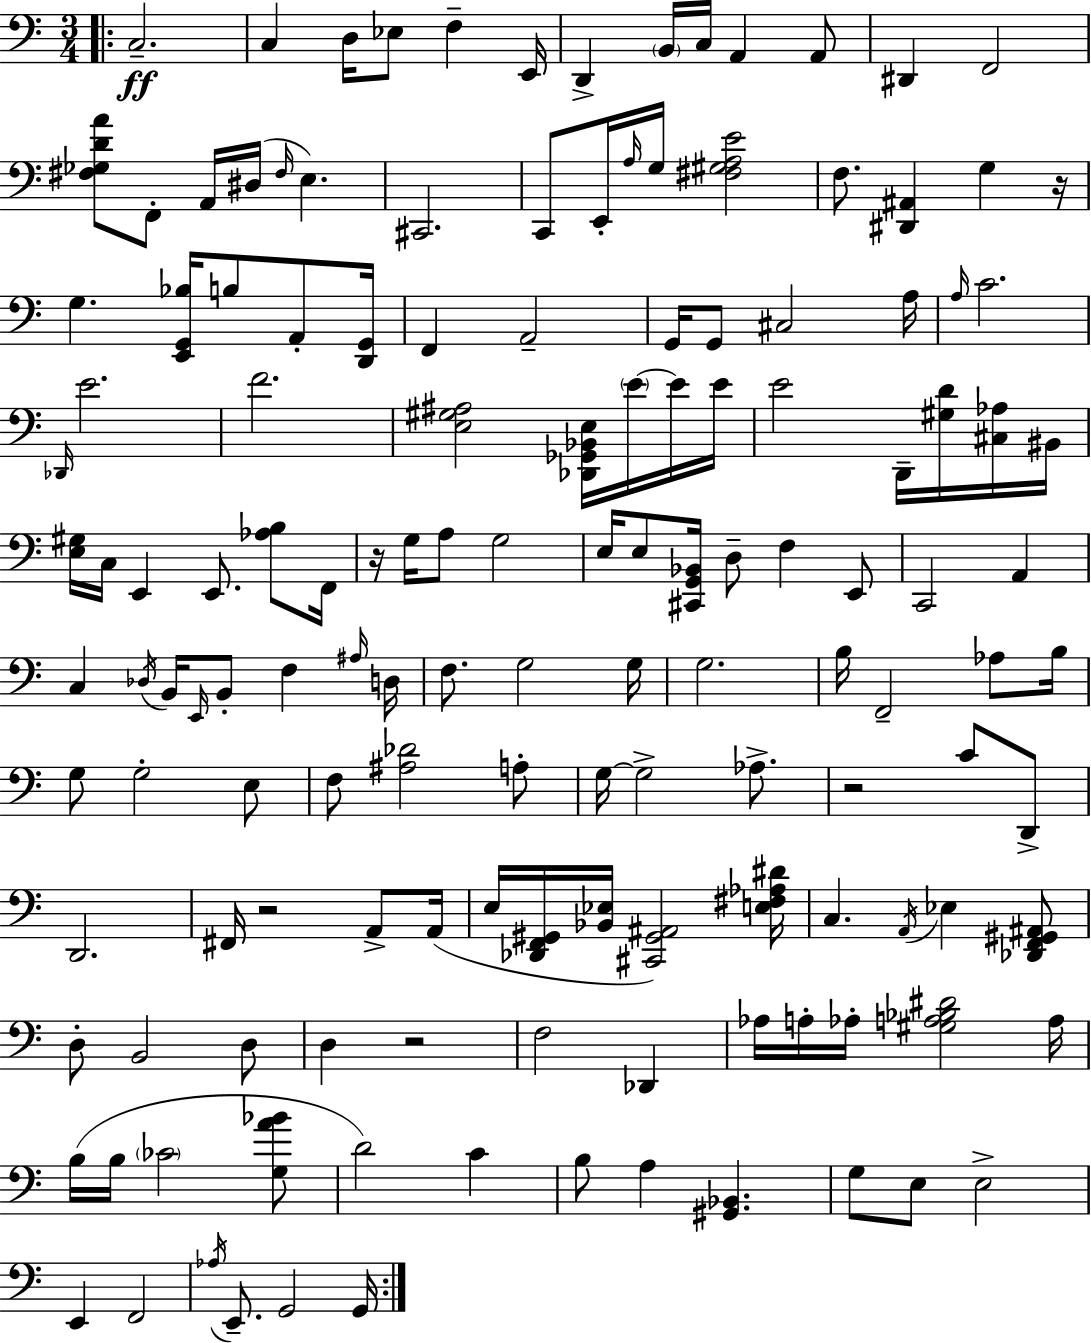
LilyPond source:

{
  \clef bass
  \numericTimeSignature
  \time 3/4
  \key a \minor
  \repeat volta 2 { \bar ".|:" c2.--\ff | c4 d16 ees8 f4-- e,16 | d,4-> \parenthesize b,16 c16 a,4 a,8 | dis,4 f,2 | \break <fis ges d' a'>8 f,8-. a,16 dis16( \grace { fis16 } e4.) | cis,2. | c,8 e,16-. \grace { a16 } g16 <fis gis a e'>2 | f8. <dis, ais,>4 g4 r16 | \break g4. <e, g, bes>16 b8 a,8-. <d, g,>16 | f,4 a,2-- | g,16 g,8 cis2 a16 | \grace { a16 } c'2. | \break \grace { des,16 } e'2. | f'2. | <e gis ais>2 <des, ges, bes, e>16 \parenthesize e'16~ e'16 e'16 | e'2 d,16-- <gis d'>16 <cis aes>16 bis,16 | \break <e gis>16 c16 e,4 e,8. <aes b>8 f,16 | r16 g16 a8 g2 | e16 e8 <cis, g, bes,>16 d8-- f4 e,8 | c,2 a,4 | \break c4 \acciaccatura { des16 } b,16 \grace { e,16 } b,8-. f4 \grace { ais16 } d16 | f8. g2 g16 | g2. | b16 f,2-- aes8 b16 | \break g8 g2-. e8 | f8 <ais des'>2 a8-. | g16~ g2-> aes8.-> | r2 c'8 d,8-> | \break d,2. | fis,16 r2 a,8-> a,16( | e16 <des, f, gis,>16 <bes, ees>16 <cis, gis, ais,>2) <e fis aes dis'>16 | c4. \acciaccatura { a,16 } ees4 <des, f, gis, ais,>8 | \break d8-. b,2 d8 | d4 r2 | f2 des,4 | aes16 a16-. aes16-. <gis a bes dis'>2 a16 | \break b16( b16 \parenthesize ces'2 <g a' bes'>8 | d'2) c'4 | b8 a4 <gis, bes,>4. | g8 e8 e2-> | \break e,4 f,2 | \acciaccatura { aes16 } e,8.-- g,2 g,16 | }
}